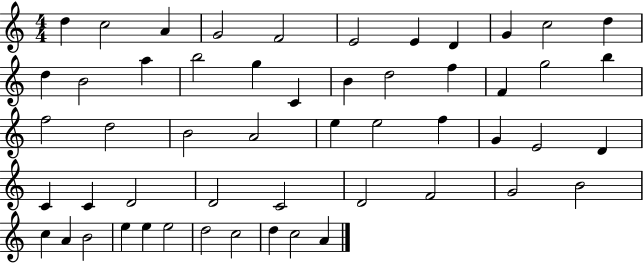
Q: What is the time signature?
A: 4/4